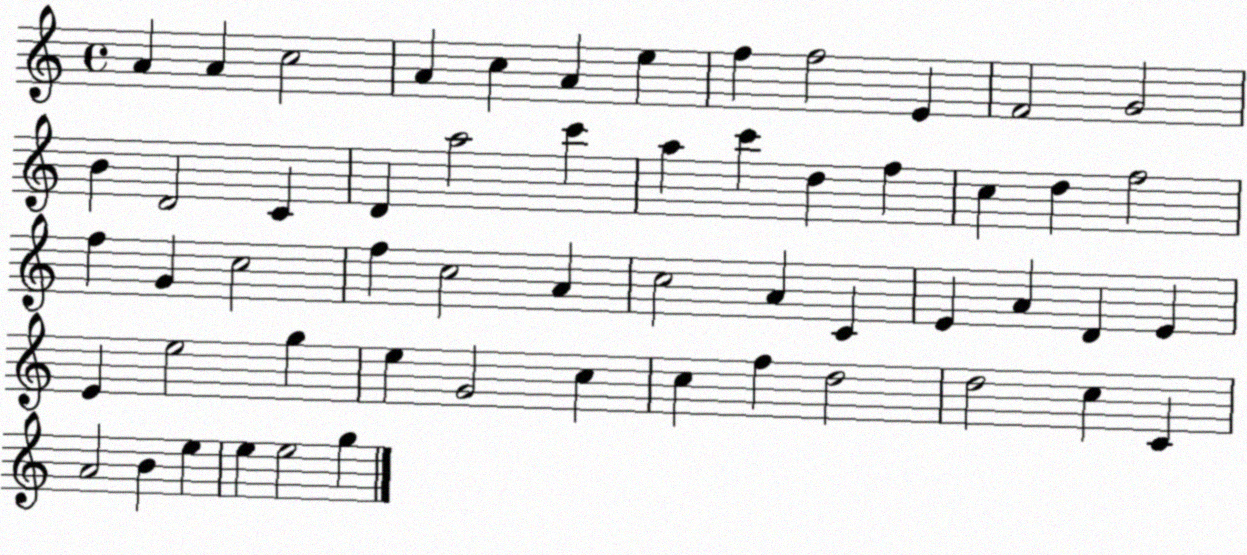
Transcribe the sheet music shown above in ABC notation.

X:1
T:
M:C
L:1/8
K:C
A2 A2 c4 | A2 c2 A2 e2 | f2 f4 E2 | F4 G4 |
B2 D4 C2 | D2 a4 c'2 | a2 c'2 d2 f2 | c2 d2 f4 |
f2 G2 c4 | f2 c4 A2 | c4 A2 C2 | E2 A2 D2 E2 |
E2 e4 g2 | e2 G4 c2 | c2 f2 d4 | d4 c2 C2 |
A4 B2 e2 | e2 e4 g2 |]